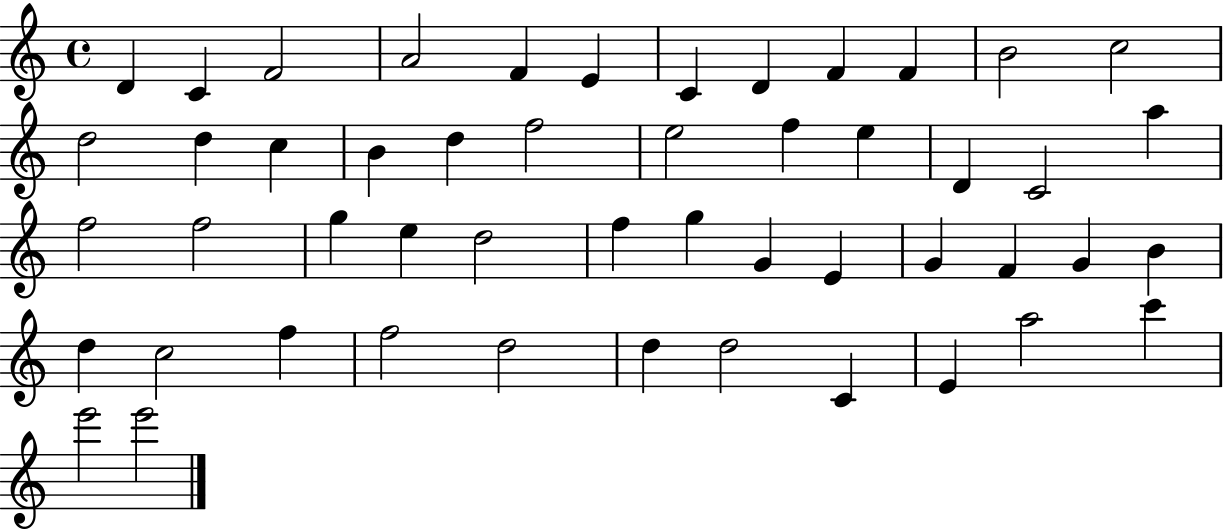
X:1
T:
M:C
L:1/8
K:C
D2 C2 F4 | A4 F2 E2 | C2 D2 F2 F2 | B4 c4 |
d4 d2 c2 | B2 d2 f4 | e4 f2 e2 | D2 C4 a2 |
f4 f4 | g2 e2 d4 | f2 g2 G2 E2 | G2 F2 G2 B2 |
d2 c4 f2 | f4 d4 | d2 d4 C2 | E2 a4 c'2 |
e'4 e'4 |]